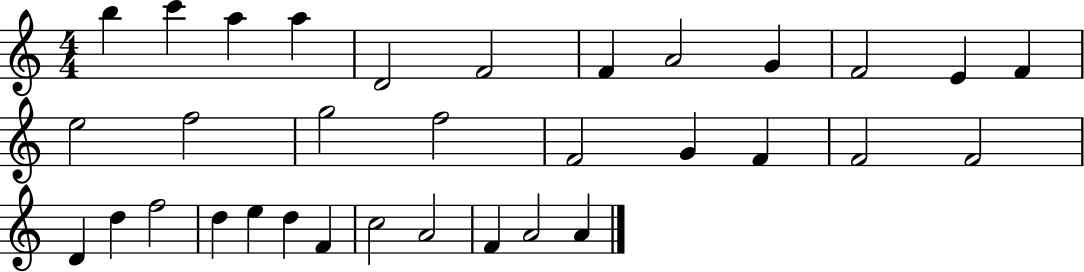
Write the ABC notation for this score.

X:1
T:
M:4/4
L:1/8
K:C
b2 c'2 a2 a2 | D4 F4 | F2 A4 G2 | F4 E2 F2 |
e4 f4 | g4 f4 | F4 G2 F2 | F4 F4 |
D2 d2 f4 | d2 e2 d2 F2 | c4 A4 | F2 A4 A2 |]